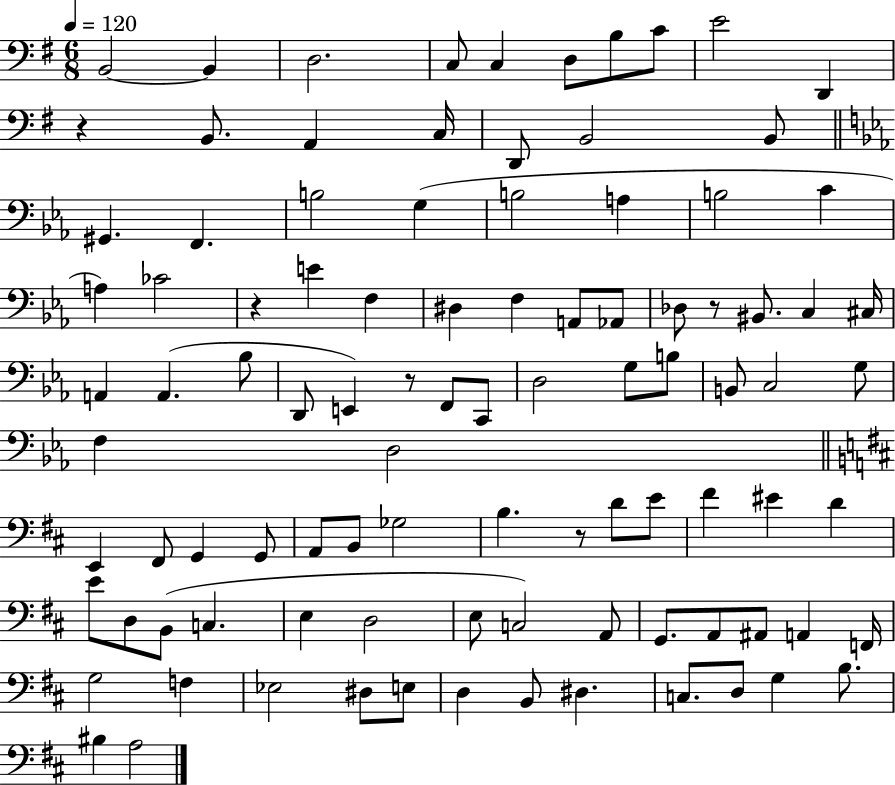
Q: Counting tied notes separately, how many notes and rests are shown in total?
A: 97